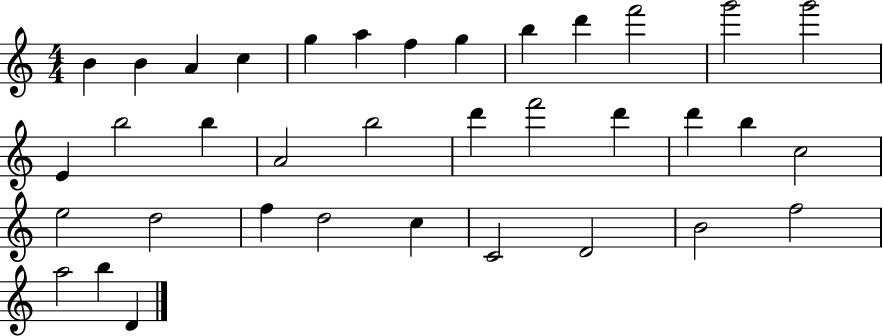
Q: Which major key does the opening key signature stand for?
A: C major